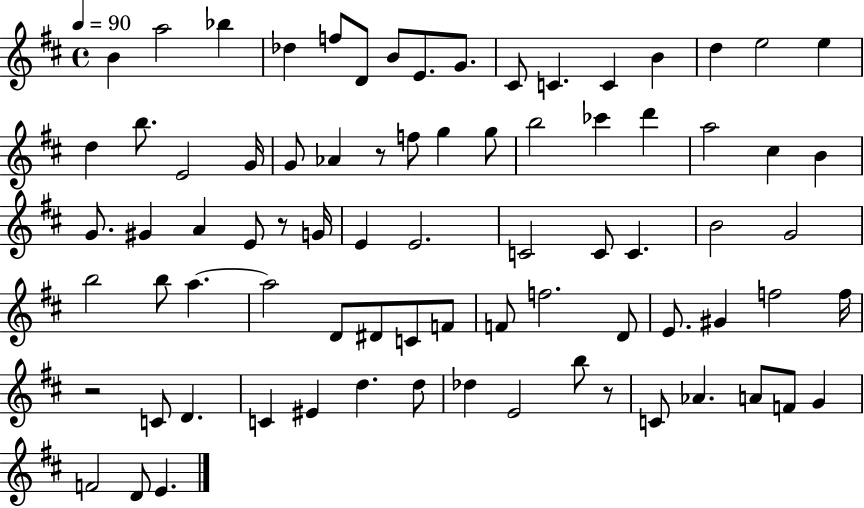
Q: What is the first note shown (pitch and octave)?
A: B4